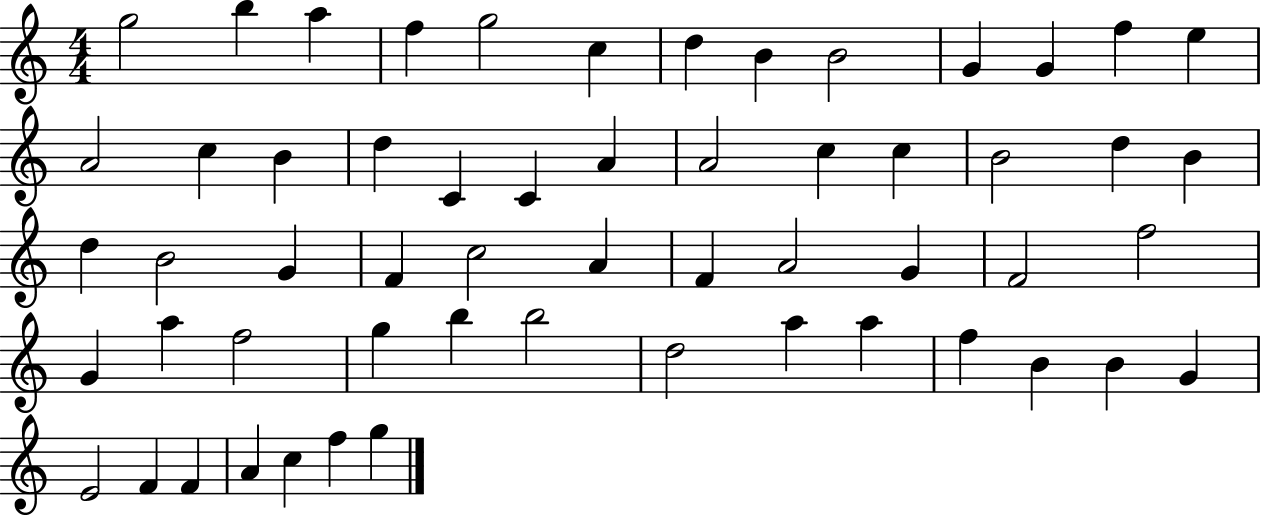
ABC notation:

X:1
T:
M:4/4
L:1/8
K:C
g4 b2 a2 | f2 g4 c2 | d2 B2 B4 | G2 G2 f2 e2 |
A4 c2 B2 | d2 C2 C2 A2 | A4 c2 c2 | B4 d2 B2 |
d2 B4 G2 | F2 c4 A2 | F2 A4 G2 | F4 f4 |
G2 a2 f4 | g2 b2 b4 | d4 a2 a2 | f2 B2 B2 G2 |
E4 F2 F2 | A2 c2 f2 g2 |]